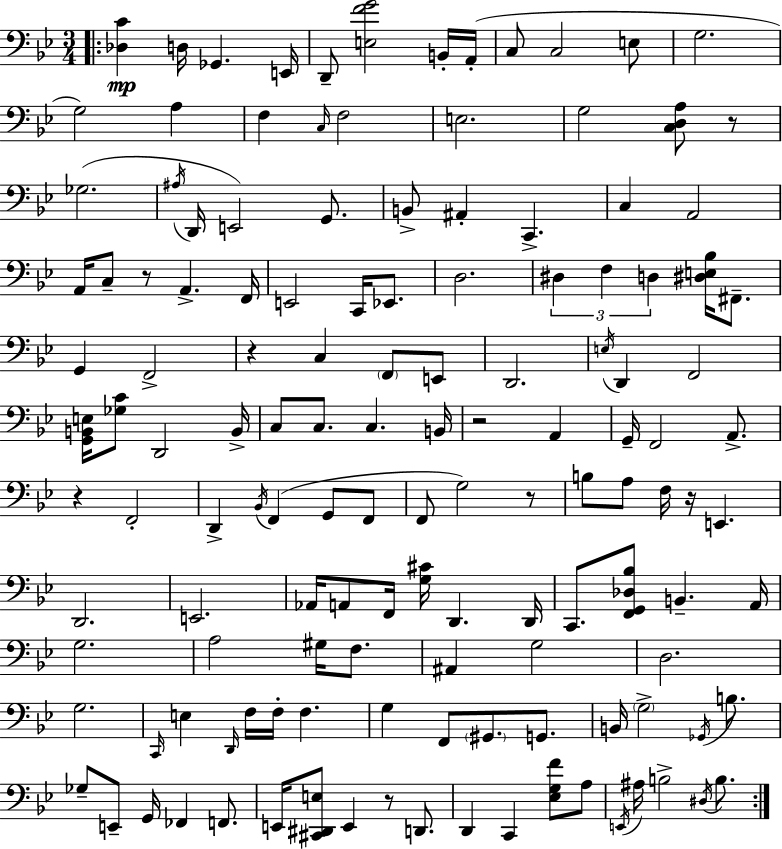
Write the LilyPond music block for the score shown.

{
  \clef bass
  \numericTimeSignature
  \time 3/4
  \key bes \major
  \repeat volta 2 { \bar ".|:" <des c'>4\mp d16 ges,4. e,16 | d,8-- <e f' g'>2 b,16-. a,16-.( | c8 c2 e8 | g2. | \break g2) a4 | f4 \grace { c16 } f2 | e2. | g2 <c d a>8 r8 | \break ges2.( | \acciaccatura { ais16 } d,16 e,2) g,8. | b,8-> ais,4-. c,4.-> | c4 a,2 | \break a,16 c8-- r8 a,4.-> f,16 | e,2 c,16 ees,8. | d2. | \tuplet 3/2 { dis4 f4 d4 } <dis e bes>16 fis,8.-- | \break g,4 f,2-> | r4 c4 \parenthesize f,8 e,8 | d,2. | \acciaccatura { e16 } d,4 f,2 | \break <g, b, e>16 <ges c'>8 d,2 b,16-> | c8 c8. c4. b,16 | r2 a,4 | g,16-- f,2 a,8.-> | \break r4 f,2-. | d,4-> \acciaccatura { bes,16 }( f,4 g,8 f,8 | f,8 g2) r8 | b8 a8 f16 r16 e,4. | \break d,2. | e,2. | aes,16 a,8 f,16 <g cis'>16 d,4. d,16 | c,8. <f, g, des bes>8 b,4.-- a,16 | \break g2. | a2 gis16 f8. | ais,4 g2 | d2. | \break g2. | \grace { c,16 } e4 \grace { d,16 } f16 f16-. f4. | g4 f,8 \parenthesize gis,8. g,8. | b,16 \parenthesize g2-> \acciaccatura { ges,16 } b8. | \break ges8-- e,8-- g,16 fes,4 f,8. | e,16 <cis, dis, e>8 e,4 r8 d,8. | d,4 c,4 <ees g f'>8 a8 | \acciaccatura { e,16 } ais16 b2-> \acciaccatura { dis16 } b8. | \break }
}